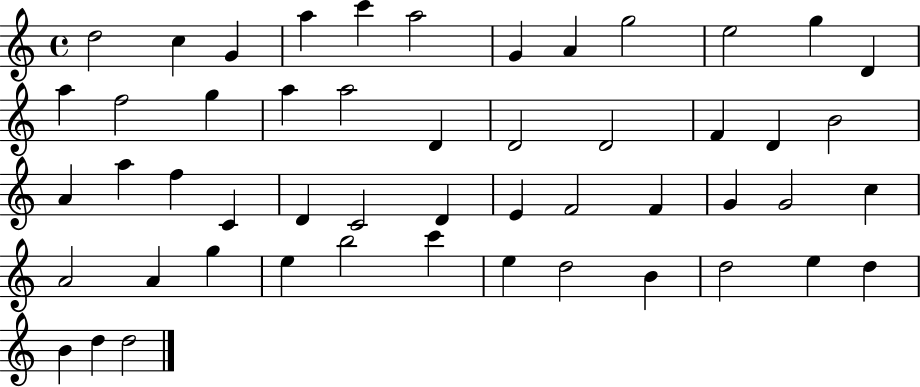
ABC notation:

X:1
T:
M:C
L:1/8
K:C
d4 c2 G2 | a2 c'2 a4 | G2 A2 g4 | e4 g2 D2 |
a2 f4 g2 | a2 a4 D2 | D4 D4 | F2 D2 B4 |
A2 a2 f2 C2 | D2 C4 D2 | E2 F4 F2 | G2 G4 c2 |
A4 A2 g2 | e2 b4 c'2 | e2 d4 B2 | d4 e2 d2 |
B2 d2 d4 |]